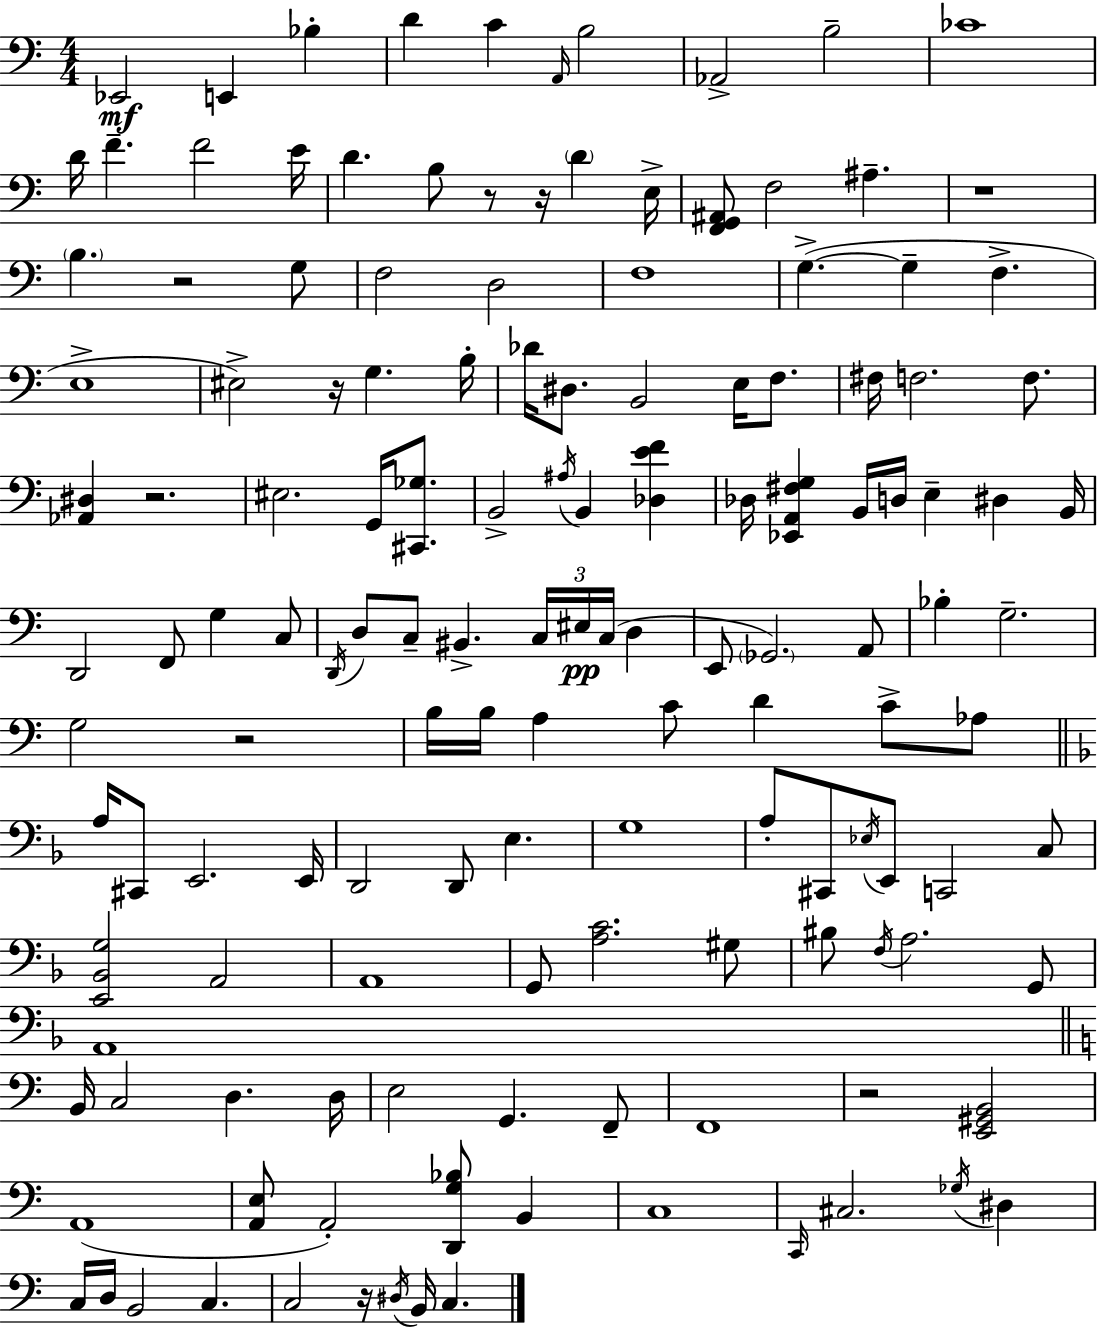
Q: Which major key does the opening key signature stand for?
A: C major